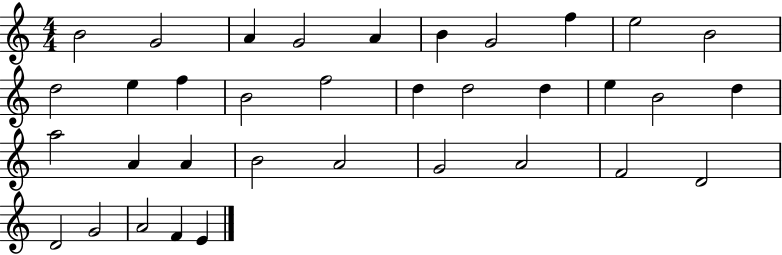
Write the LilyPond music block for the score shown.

{
  \clef treble
  \numericTimeSignature
  \time 4/4
  \key c \major
  b'2 g'2 | a'4 g'2 a'4 | b'4 g'2 f''4 | e''2 b'2 | \break d''2 e''4 f''4 | b'2 f''2 | d''4 d''2 d''4 | e''4 b'2 d''4 | \break a''2 a'4 a'4 | b'2 a'2 | g'2 a'2 | f'2 d'2 | \break d'2 g'2 | a'2 f'4 e'4 | \bar "|."
}